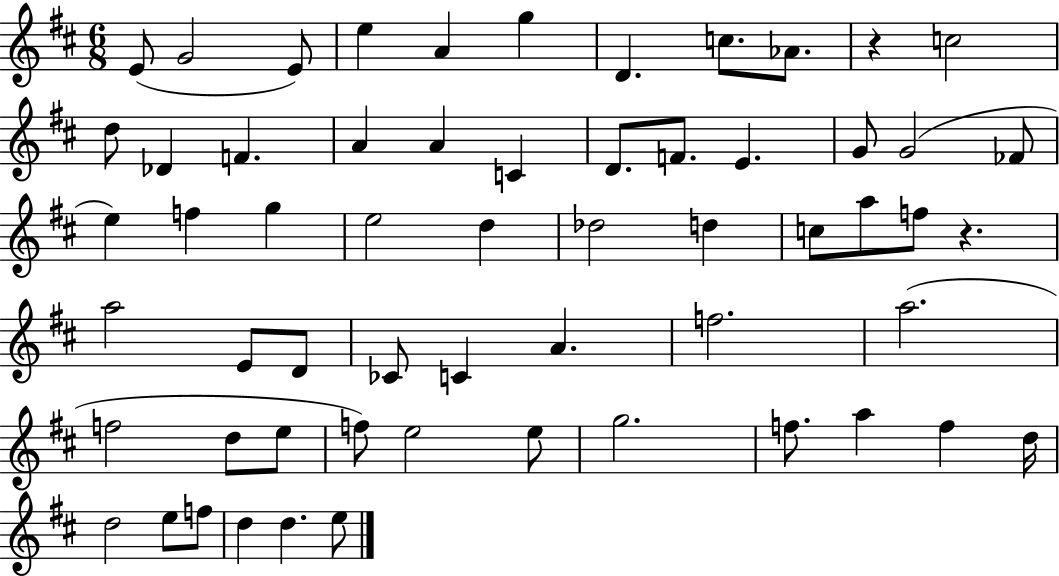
X:1
T:
M:6/8
L:1/8
K:D
(E G4 E) | e2 A2 g2 | D3 =c3/2 _A3/2 | z2 =c4 |
d _D2 =F3 | A2 A2 =C2 | D3/2 =F3/2 E3 | G (G4 _F |
e2) =f2 g2 | e4 d2 | _d4 =d2 | =c a =f z3 |
a4 E D | _C =C2 A3 | =f6 | (a6 |
=f4 d e | =f) e4 e | g6 | =f3/2 a2 =f2 d/2 |
d4 e =f | d2 d3 e |]